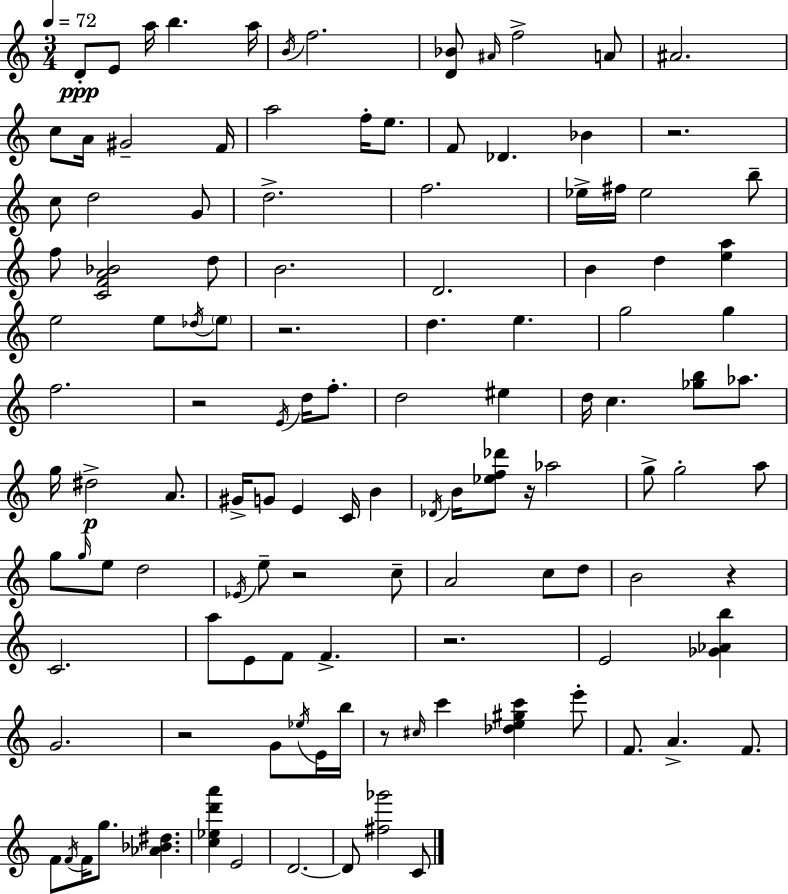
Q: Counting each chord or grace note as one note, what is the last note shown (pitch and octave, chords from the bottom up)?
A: C4